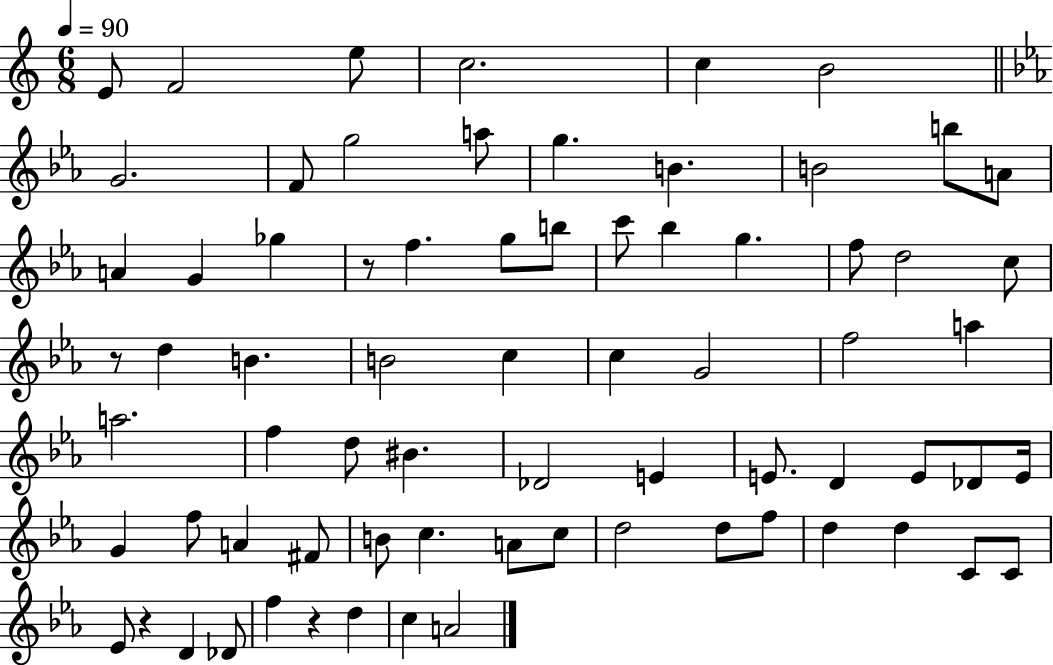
X:1
T:
M:6/8
L:1/8
Q:1/4=90
K:C
E F4 e | c6 | c2 B4 ||
K:Eb
G6 | F g4 =a | g3 =B3 | =B4 =b =A |
=A2 G2 _g2 | z f3 g =b | c' b2 g3 | f d4 c |
z d2 =B3 | =B4 c2 | c2 G4 | f4 =a2 |
=a6 | f2 d ^B3 | _D4 =E2 | =E3/2 D2 =E _D =E/2 |
G2 f =A2 ^F | =B c3 =A c | d4 d f | d2 d2 C C |
E z2 D2 _D | f2 z2 d2 | c2 =A4 |]